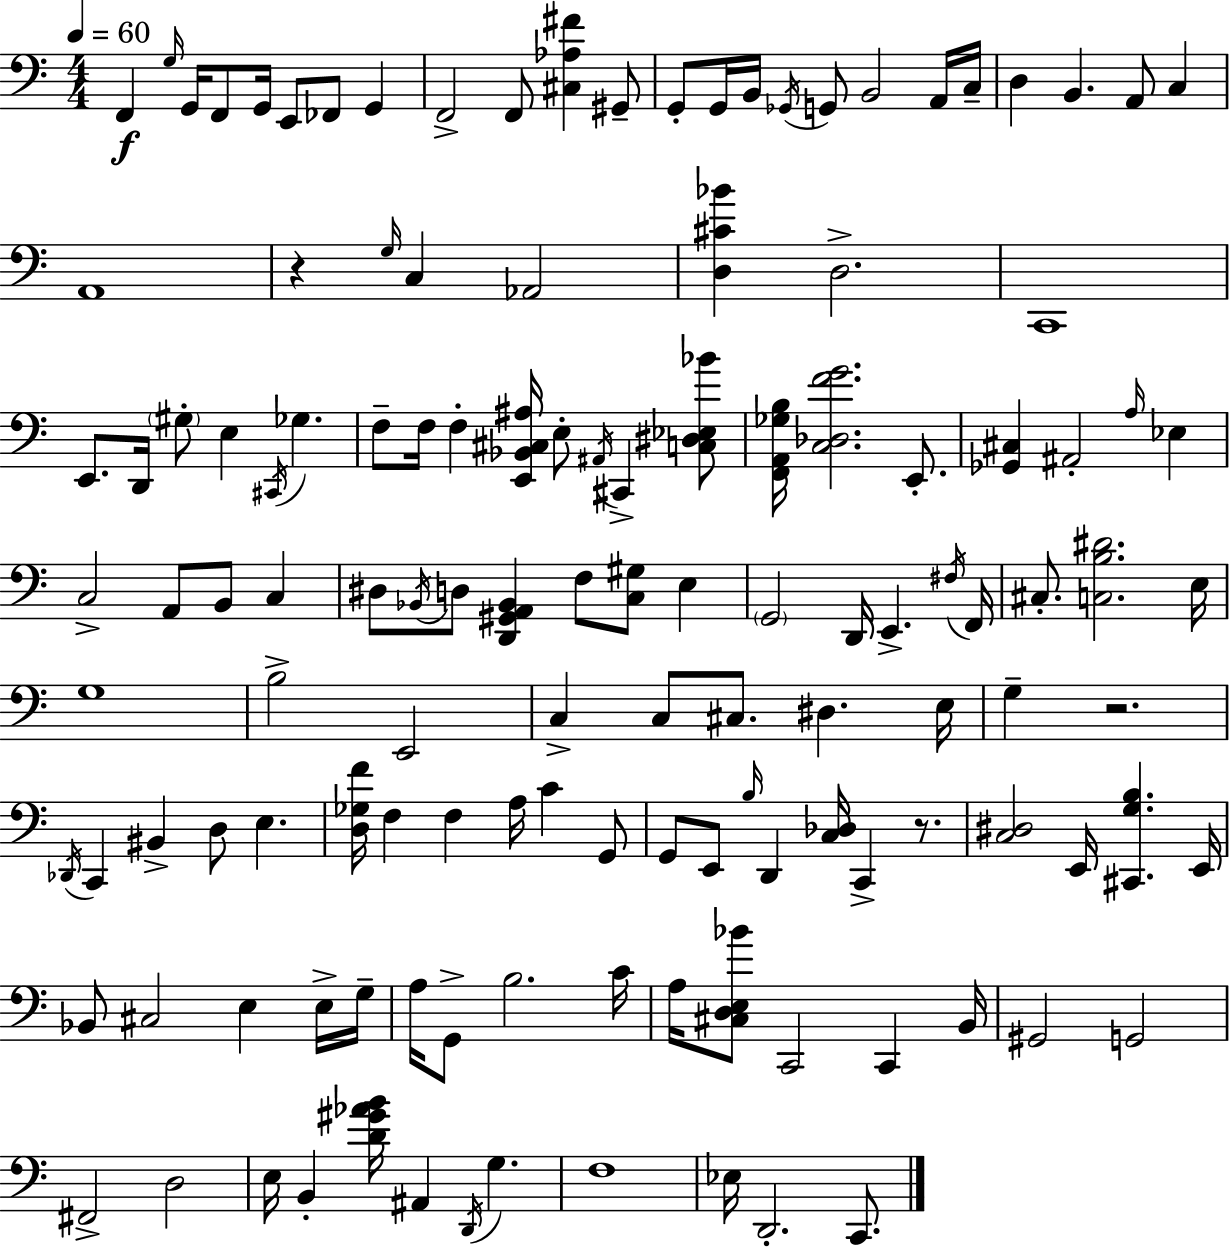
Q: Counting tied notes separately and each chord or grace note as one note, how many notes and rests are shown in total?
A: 132